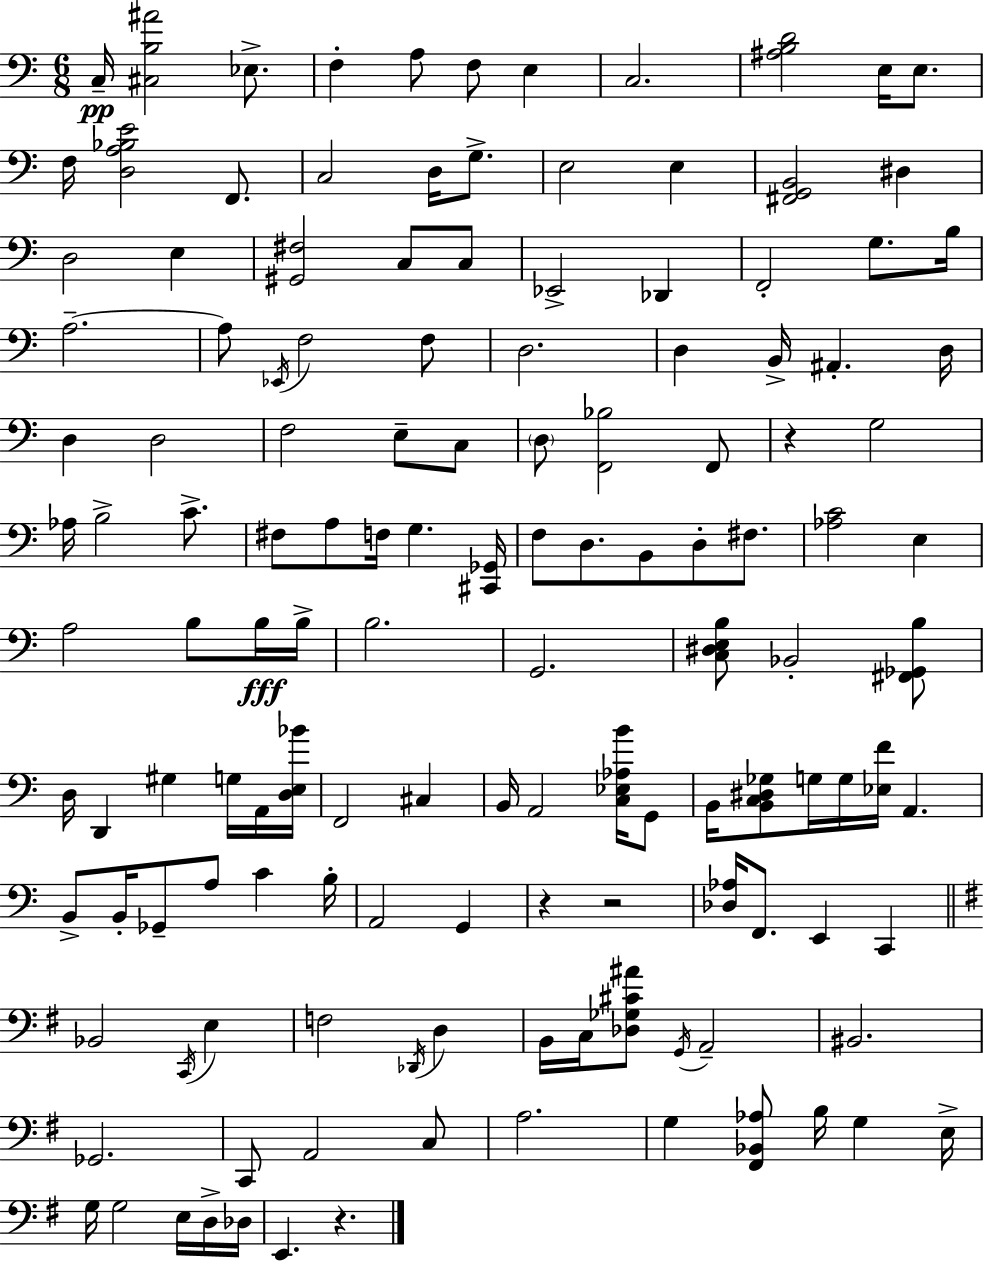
C3/s [C#3,B3,A#4]/h Eb3/e. F3/q A3/e F3/e E3/q C3/h. [A#3,B3,D4]/h E3/s E3/e. F3/s [D3,A3,Bb3,E4]/h F2/e. C3/h D3/s G3/e. E3/h E3/q [F#2,G2,B2]/h D#3/q D3/h E3/q [G#2,F#3]/h C3/e C3/e Eb2/h Db2/q F2/h G3/e. B3/s A3/h. A3/e {Eb2/s} F3/h F3/e D3/h. D3/q B2/s A#2/q. D3/s D3/q D3/h F3/h E3/e C3/e D3/e [F2,Bb3]/h F2/e R/q G3/h Ab3/s B3/h C4/e. F#3/e A3/e F3/s G3/q. [C#2,Gb2]/s F3/e D3/e. B2/e D3/e F#3/e. [Ab3,C4]/h E3/q A3/h B3/e B3/s B3/s B3/h. G2/h. [C3,D#3,E3,B3]/e Bb2/h [F#2,Gb2,B3]/e D3/s D2/q G#3/q G3/s A2/s [D3,E3,Bb4]/s F2/h C#3/q B2/s A2/h [C3,Eb3,Ab3,B4]/s G2/e B2/s [B2,C3,D#3,Gb3]/e G3/s G3/s [Eb3,F4]/s A2/q. B2/e B2/s Gb2/e A3/e C4/q B3/s A2/h G2/q R/q R/h [Db3,Ab3]/s F2/e. E2/q C2/q Bb2/h {C2/s} E3/q F3/h {Db2/s} D3/q B2/s C3/s [Db3,Gb3,C#4,A#4]/e {G2/s} A2/h B#2/h. Gb2/h. C2/e A2/h C3/e A3/h. G3/q [F#2,Bb2,Ab3]/e B3/s G3/q E3/s G3/s G3/h E3/s D3/s Db3/s E2/q. R/q.